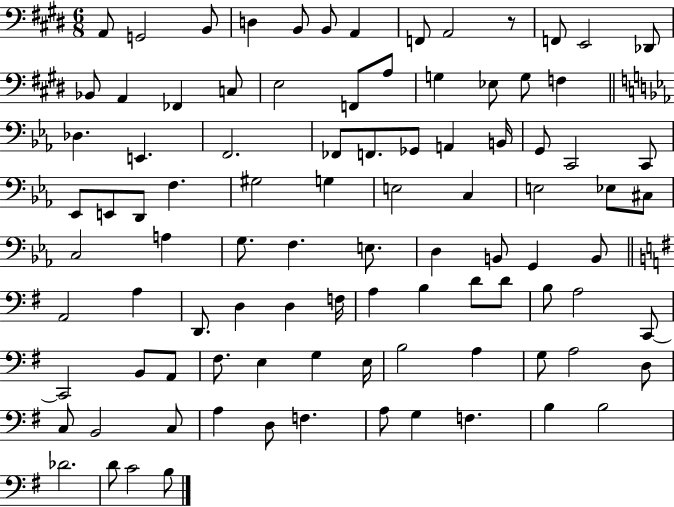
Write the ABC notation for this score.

X:1
T:
M:6/8
L:1/8
K:E clef=bass
A,, =G,,4 B,, | =D,2 B,, B,, A,,2 | =F,, A,,4 z | =F,, E,,4 _D,, |
_B,, A,,2 _F,,2 =C, | E,4 =F,, A, | =G,2 _E, =G, =F,2 ||
K:Cm clef=bass
_D,3 =E,,3 | F,,6 | _F,, =F,,3/2 _G,, =A,,2 =B,,/2 | G,, C,,4 C,, |
E,, =E,, D,, F,3 | ^G,4 =G,2 | =E,4 C,2 | =E,4 _E, ^C, |
C,4 =A,2 | G,3/2 F,3 =E,3/2 | D,2 =B,, G,,2 =B,, ||
K:G clef=bass
A,,4 A,2 | D,,3/2 D,2 D,2 =F,/2 | A,2 B,2 D D | B, A,4 C,,- |
C,,4 B,, A,, | F,3/2 E,2 G,2 E,/2 | B,4 A,2 | G, A,4 D, |
C, B,,4 C, | A,2 D, =F,3 | A, G,2 =F,3 | B,2 B,4 |
_D6 | D C4 B, |]